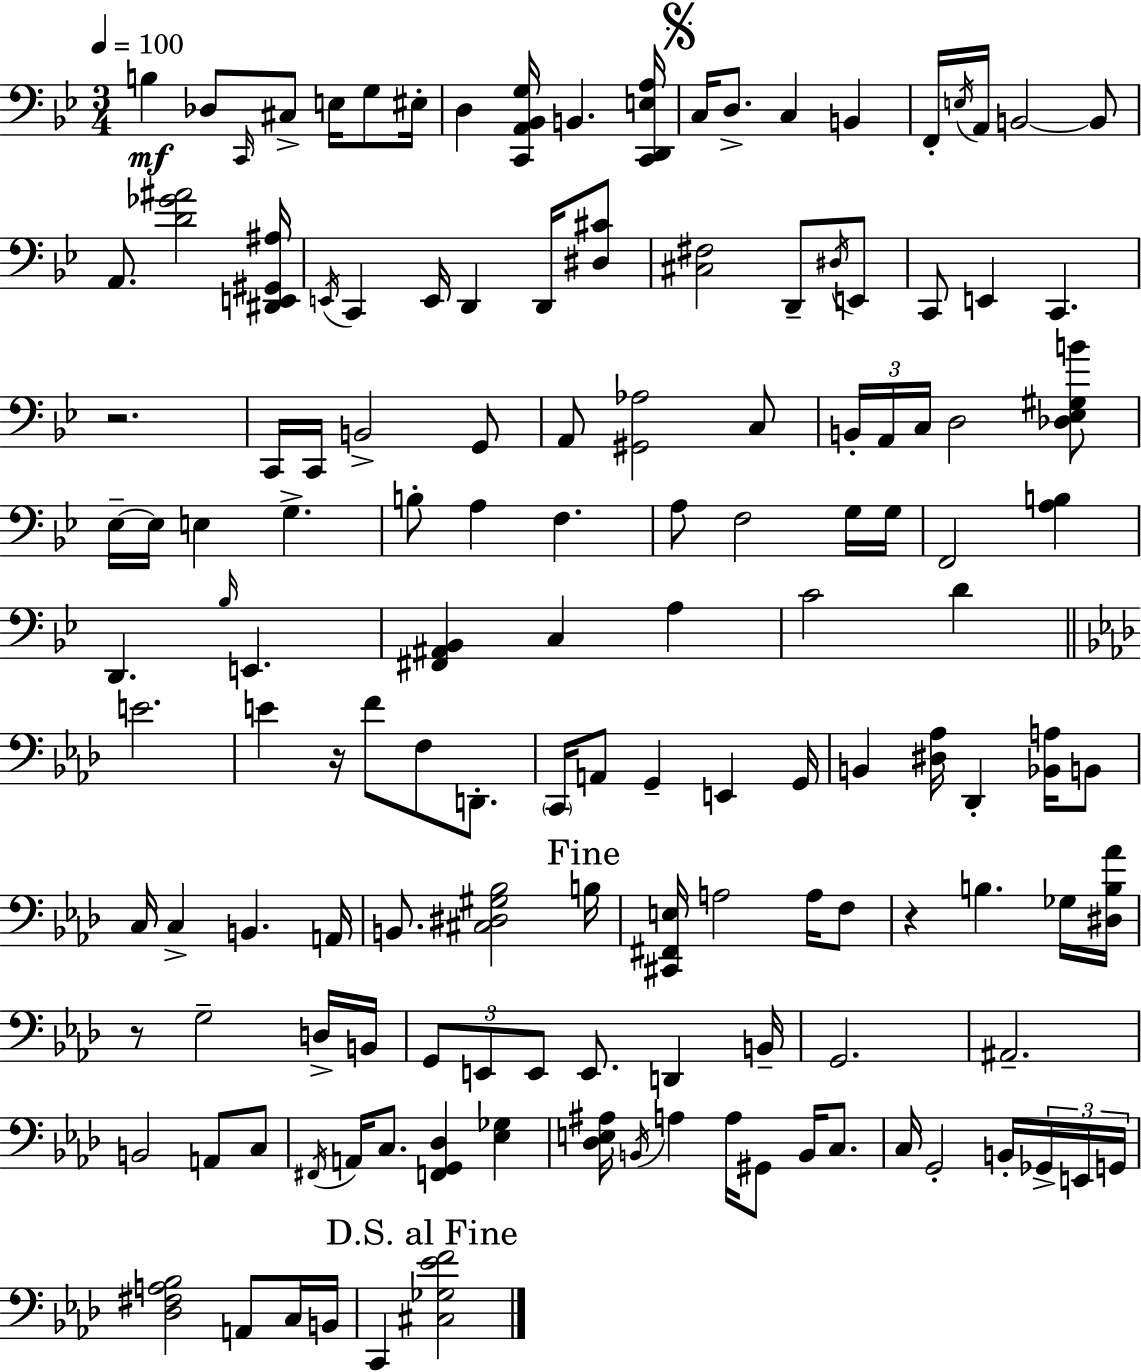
B3/q Db3/e {C2/s} C#3/e E3/s G3/e E#3/s D3/q [C2,A2,Bb2,G3]/s B2/q. [C2,D2,E3,A3]/s C3/s D3/e. C3/q B2/q F2/s {E3/s} A2/s B2/h B2/e A2/e. [D4,Gb4,A#4]/h [D#2,E2,G#2,A#3]/s {E2/s} C2/q E2/s D2/q D2/s [D#3,C#4]/e [C#3,F#3]/h D2/e {D#3/s} E2/e C2/e E2/q C2/q. R/h. C2/s C2/s B2/h G2/e A2/e [G#2,Ab3]/h C3/e 3(B2/s A2/s C3/s) D3/h [Db3,Eb3,G#3,B4]/e Eb3/s Eb3/s E3/q G3/q. B3/e A3/q F3/q. A3/e F3/h G3/s G3/s F2/h [A3,B3]/q D2/q. {Bb3/s} E2/q. [F#2,A#2,Bb2]/q C3/q A3/q C4/h D4/q E4/h. E4/q R/s F4/e F3/e D2/e. C2/s A2/e G2/q E2/q G2/s B2/q [D#3,Ab3]/s Db2/q [Bb2,A3]/s B2/e C3/s C3/q B2/q. A2/s B2/e. [C#3,D#3,G#3,Bb3]/h B3/s [C#2,F#2,E3]/s A3/h A3/s F3/e R/q B3/q. Gb3/s [D#3,B3,Ab4]/s R/e G3/h D3/s B2/s 3(G2/e E2/e E2/e) E2/e. D2/q B2/s G2/h. A#2/h. B2/h A2/e C3/e {F#2/s} A2/s C3/e. [F2,G2,Db3]/q [Eb3,Gb3]/q [Db3,E3,A#3]/s {B2/s} A3/q A3/s G#2/e B2/s C3/e. C3/s G2/h B2/s 3(Gb2/s E2/s G2/s) [Db3,F#3,A3,Bb3]/h A2/e C3/s B2/s C2/q [C#3,Gb3,Eb4,F4]/h